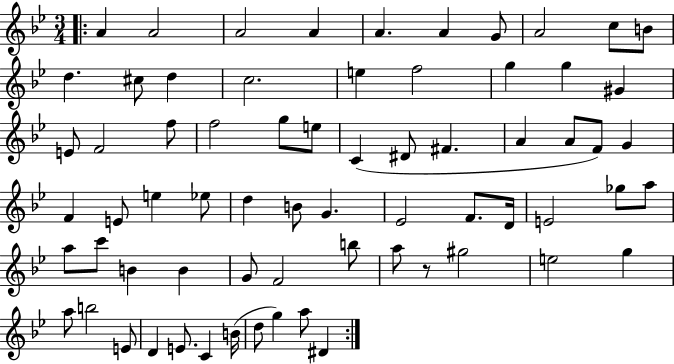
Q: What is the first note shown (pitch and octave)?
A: A4